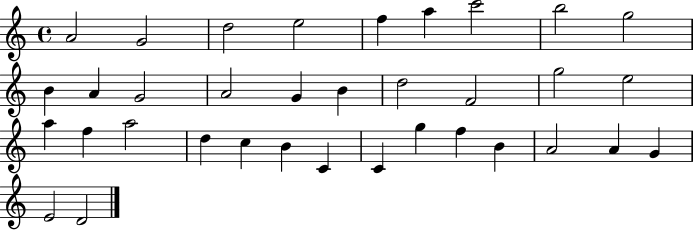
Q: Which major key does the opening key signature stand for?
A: C major